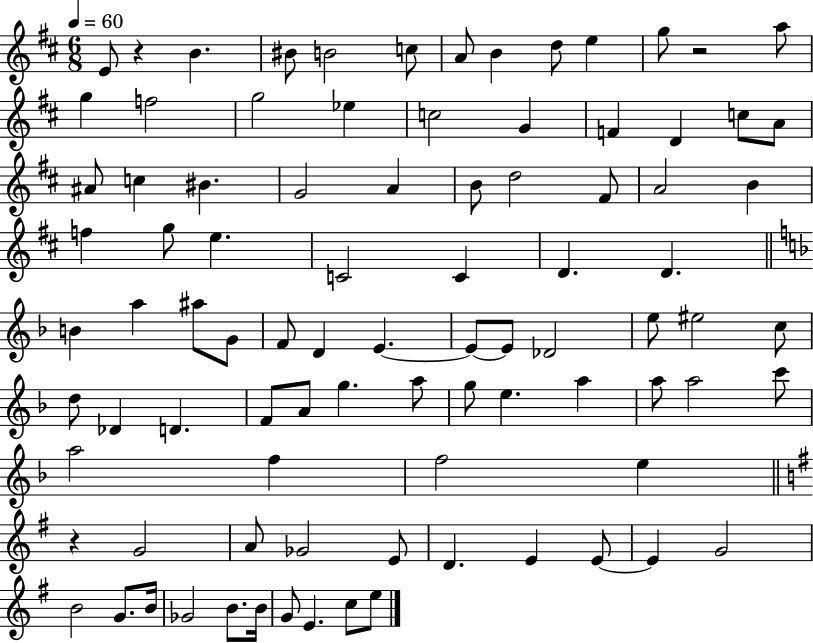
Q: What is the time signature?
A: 6/8